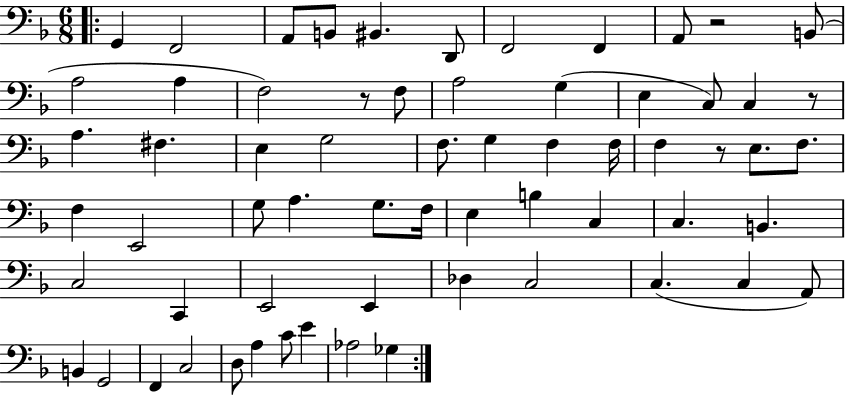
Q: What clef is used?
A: bass